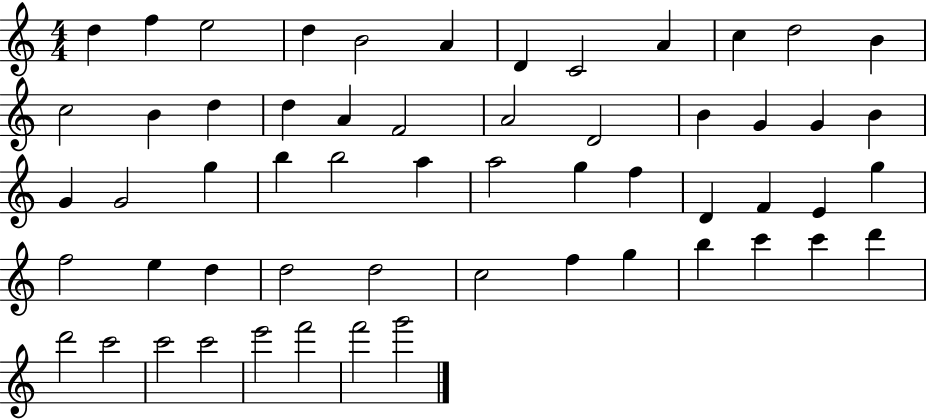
X:1
T:
M:4/4
L:1/8
K:C
d2 f2 e4 | d2 B4 A2 | D2 C4 A2 | c2 d4 B2 |
c4 B2 d2 | d2 A2 F4 | A4 D4 | B2 G2 G2 B2 |
G2 G4 g2 | b2 b4 a2 | a4 g2 f2 | D2 F2 E2 g2 |
f4 e2 d2 | d4 d4 | c4 f2 g2 | b2 c'2 c'2 d'2 |
d'4 c'4 | c'4 c'4 | e'4 f'4 | f'4 g'4 |]